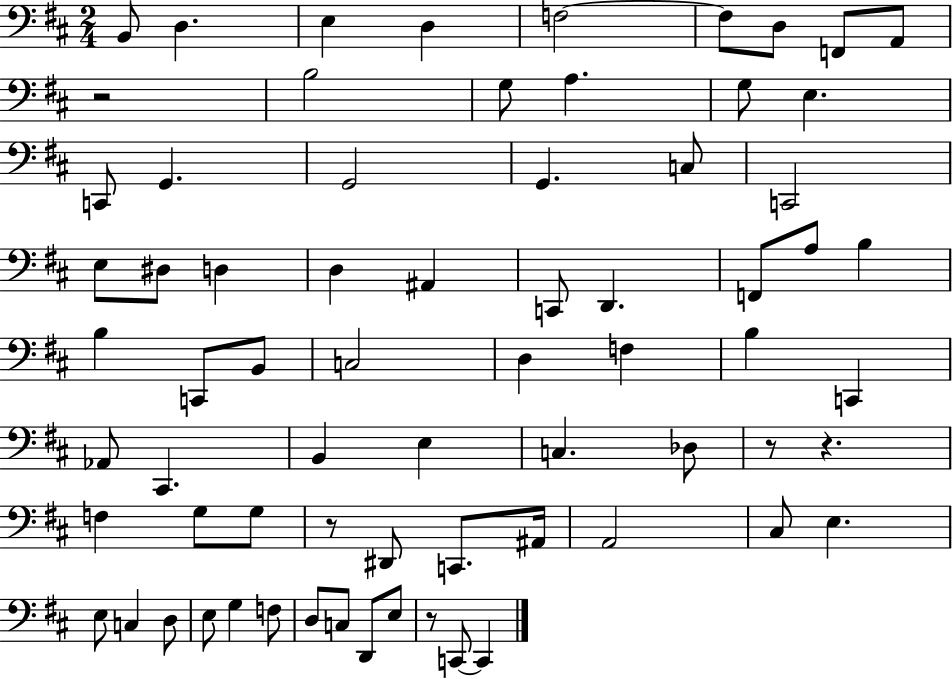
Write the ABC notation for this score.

X:1
T:
M:2/4
L:1/8
K:D clef=bass
B,, D,3 | E,2 D,2 | =F,4- | =F, D, =F,, A,, |
z4 | B,4 | G, A,3 | G, E,3 |
=C,, G,,3 | G,,4 | G,,3 =C, | =C,,4 |
E, ^D, =D,2 | D,2 ^A,,2 | =C,, D,,3 | =F,, A, B,2 |
B,2 =C,, B,, | =C,4 | D,2 =F,2 | B,2 =C,,2 |
_A,, C,,3 | B,,2 E,2 | =C,3 _D, | z z3 |
=F,2 G, G, | z ^D,, =C,,3/2 ^A,,/2 | A,,4 | C, E,3 |
E, =C,2 D, | E, G,2 =F, | D, =C, D,, E, | z =C,,- =C,,2 |]